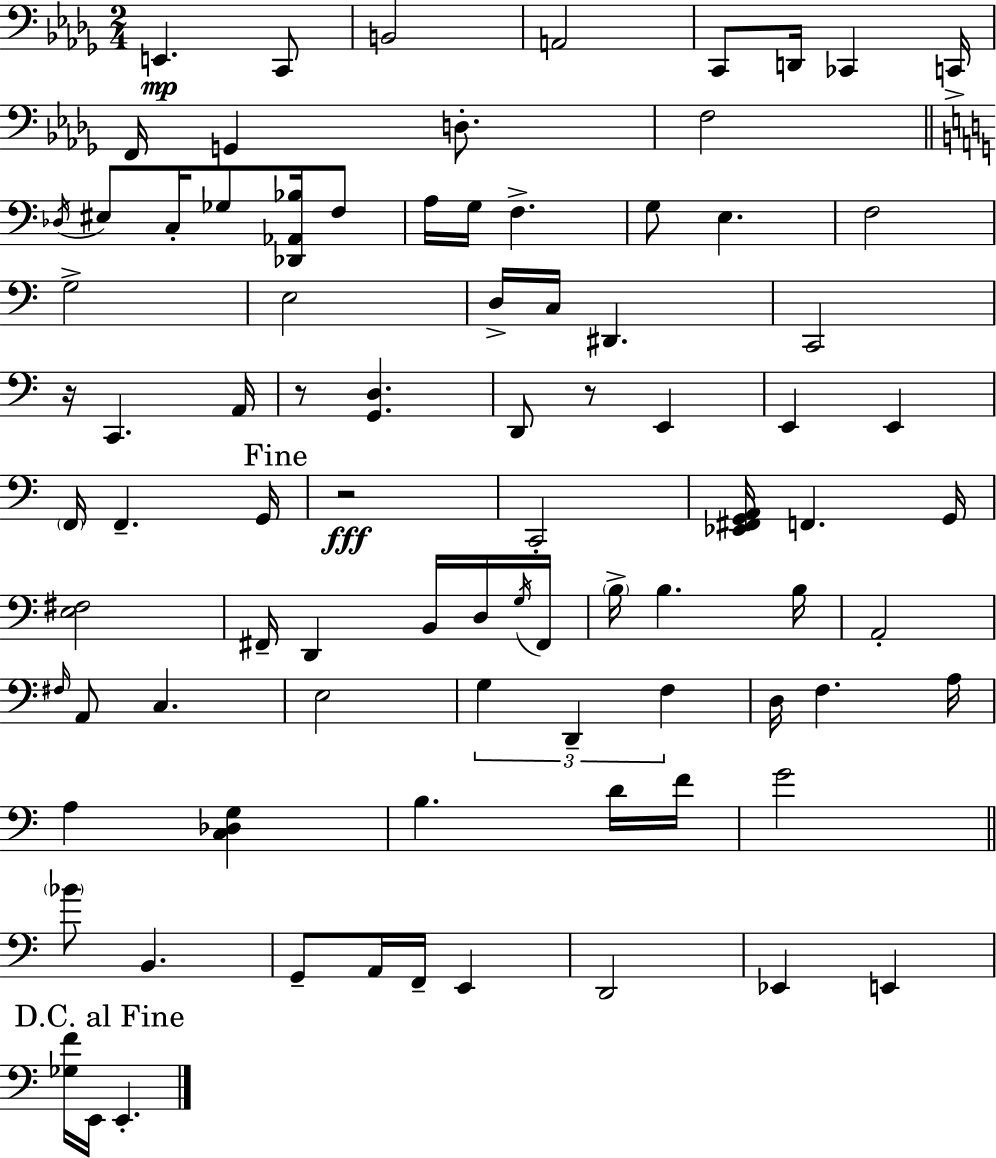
{
  \clef bass
  \numericTimeSignature
  \time 2/4
  \key bes \minor
  e,4.\mp c,8 | b,2 | a,2 | c,8 d,16 ces,4 c,16-> | \break f,16 g,4 d8.-. | f2 | \bar "||" \break \key a \minor \acciaccatura { des16 } eis8 c16-. ges8 <des, aes, bes>16 f8 | a16 g16 f4.-> | g8 e4. | f2 | \break g2-> | e2 | d16-> c16 dis,4. | c,2 | \break r16 c,4. a,16 | r8 <g, d>4. | d,8 r8 e,4 | e,4 e,4 | \break \parenthesize f,16 f,4.-- g,16 | \once \override Score.RehearsalMark.break-visibility = #begin-of-line-invisible \once \override Score.RehearsalMark.self-alignment-X = #RIGHT \mark "Fine" r2\fff | c,2-. | <ees, fis, g, a,>16 f,4. g,16 | \break <e fis>2 | fis,16-- d,4 b,16 d16 \acciaccatura { g16 } fis,16 | \parenthesize b16-> b4. b16 | a,2-. | \break \grace { fis16 } a,8 c4. | e2 | \tuplet 3/2 { g4 d,4-- f4 } | d16 f4. a16 | \break a4 <c des g>4 | b4. d'16 f'16 | g'2 | \bar "||" \break \key c \major \parenthesize bes'8 b,4. | g,8-- a,16 f,16-- e,4 | d,2 | ees,4 e,4 | \break <ges f'>16 e,16 e,4.-. | \once \override Score.RehearsalMark.break-visibility = #begin-of-line-invisible \once \override Score.RehearsalMark.self-alignment-X = #RIGHT \mark "D.C. al Fine" \bar "|."
}